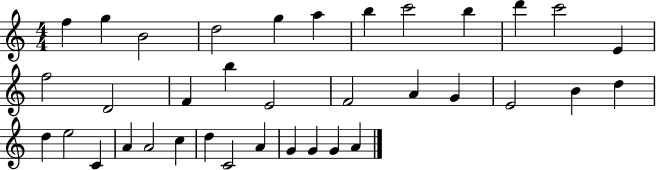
{
  \clef treble
  \numericTimeSignature
  \time 4/4
  \key c \major
  f''4 g''4 b'2 | d''2 g''4 a''4 | b''4 c'''2 b''4 | d'''4 c'''2 e'4 | \break f''2 d'2 | f'4 b''4 e'2 | f'2 a'4 g'4 | e'2 b'4 d''4 | \break d''4 e''2 c'4 | a'4 a'2 c''4 | d''4 c'2 a'4 | g'4 g'4 g'4 a'4 | \break \bar "|."
}